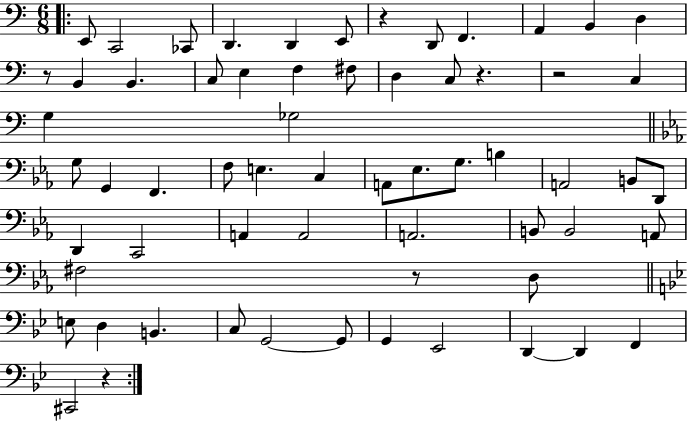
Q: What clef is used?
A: bass